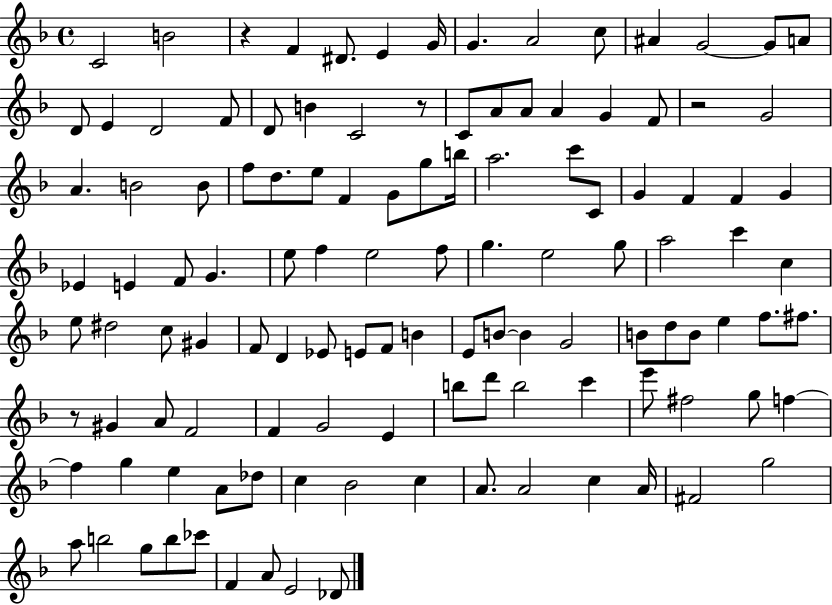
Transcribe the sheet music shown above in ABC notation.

X:1
T:
M:C
L:1/8
K:F
C4 =B4 | z2 F2 ^D3/2 E2 G/2 | G3 A4 c | ^A2 G4- G =A |
D E2 D4 F | D =B2 C4 z | C A A A2 G2 F | z4 G4 |
A3 =B4 =B | f d3/2 e F2 G g =b/2 | a6 c' C | G2 F2 F2 G2 |
_E2 =E2 F G3 | e f2 e4 f | g3 e4 g | a4 c'2 c2 |
e ^d4 c ^G2 | F D2 _E =E F =B2 | E =B- =B2 G4 | =B d =B e2 f3/2 ^f3/2 |
z ^G2 A F4 | F2 G4 E2 | =b d' =b4 c'2 | e' ^f4 g =f2- |
f2 g2 e2 A _d | c2 B4 c2 | A3/2 A4 c2 A/2 | ^F4 g4 |
a =b4 g =b _c' | F2 A E4 _D |]